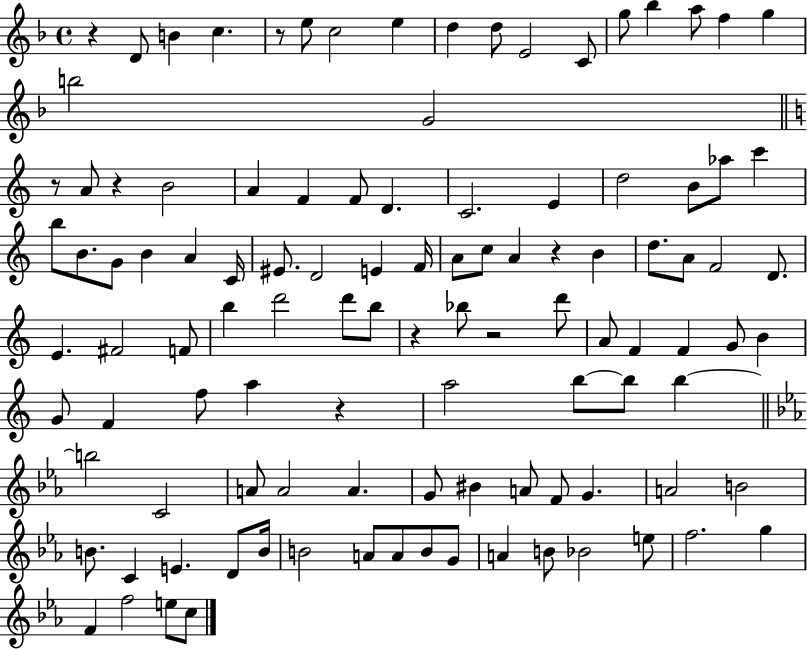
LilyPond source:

{
  \clef treble
  \time 4/4
  \defaultTimeSignature
  \key f \major
  r4 d'8 b'4 c''4. | r8 e''8 c''2 e''4 | d''4 d''8 e'2 c'8 | g''8 bes''4 a''8 f''4 g''4 | \break b''2 g'2 | \bar "||" \break \key c \major r8 a'8 r4 b'2 | a'4 f'4 f'8 d'4. | c'2. e'4 | d''2 b'8 aes''8 c'''4 | \break b''8 b'8. g'8 b'4 a'4 c'16 | eis'8. d'2 e'4 f'16 | a'8 c''8 a'4 r4 b'4 | d''8. a'8 f'2 d'8. | \break e'4. fis'2 f'8 | b''4 d'''2 d'''8 b''8 | r4 bes''8 r2 d'''8 | a'8 f'4 f'4 g'8 b'4 | \break g'8 f'4 f''8 a''4 r4 | a''2 b''8~ b''8 b''4~ | \bar "||" \break \key c \minor b''2 c'2 | a'8 a'2 a'4. | g'8 bis'4 a'8 f'8 g'4. | a'2 b'2 | \break b'8. c'4 e'4. d'8 b'16 | b'2 a'8 a'8 b'8 g'8 | a'4 b'8 bes'2 e''8 | f''2. g''4 | \break f'4 f''2 e''8 c''8 | \bar "|."
}